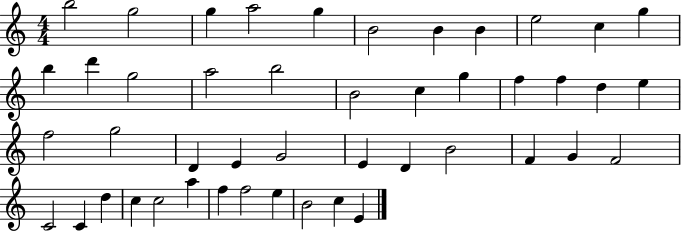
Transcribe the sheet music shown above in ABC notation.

X:1
T:
M:4/4
L:1/8
K:C
b4 g4 | g2 a4 g2 | B4 B2 B2 | e4 c2 g2 |
b2 d'2 g4 | a4 b4 | B4 c2 g2 | f2 f2 d2 e2 |
f4 g4 | D2 E2 G4 | E2 D2 B4 | F2 G2 F4 |
C4 C2 d2 | c2 c4 a2 | f2 f4 e2 | B4 c2 E2 |]